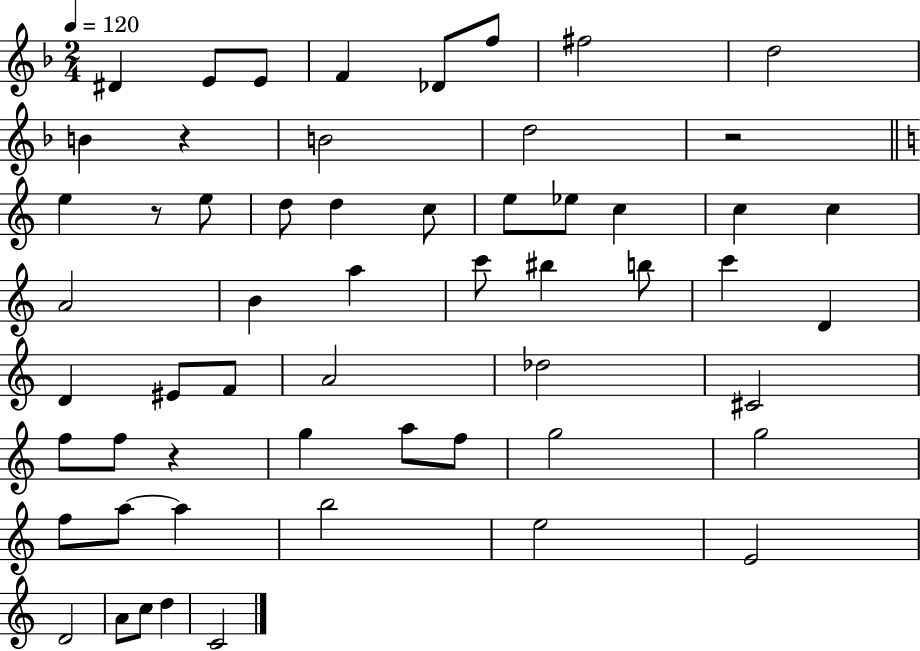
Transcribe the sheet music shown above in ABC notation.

X:1
T:
M:2/4
L:1/8
Q:1/4=120
K:F
^D2 E E | F2 _D f | ^f4 | d4 |
=B2 z2 | =B4 | d4 | z4 ||
K:Am
e2 z e | d d2 c | e _e c2 | c2 c2 |
A4 | B2 a2 | c' ^b2 =b | c'2 D2 |
D2 ^E F | A4 | _d4 | ^C4 |
f f z2 | g2 a f | g4 | g4 |
f a- a2 | b4 | e4 | E4 |
D4 | A c d2 | C4 |]